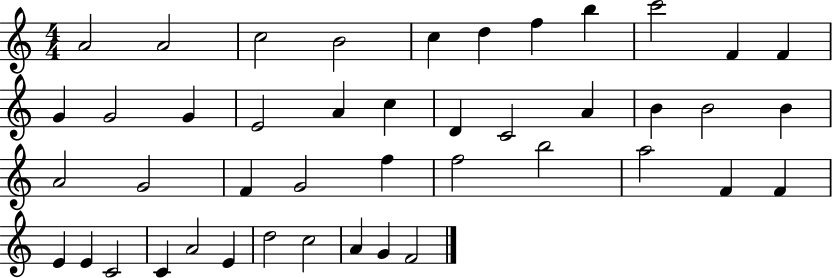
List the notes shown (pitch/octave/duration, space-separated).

A4/h A4/h C5/h B4/h C5/q D5/q F5/q B5/q C6/h F4/q F4/q G4/q G4/h G4/q E4/h A4/q C5/q D4/q C4/h A4/q B4/q B4/h B4/q A4/h G4/h F4/q G4/h F5/q F5/h B5/h A5/h F4/q F4/q E4/q E4/q C4/h C4/q A4/h E4/q D5/h C5/h A4/q G4/q F4/h